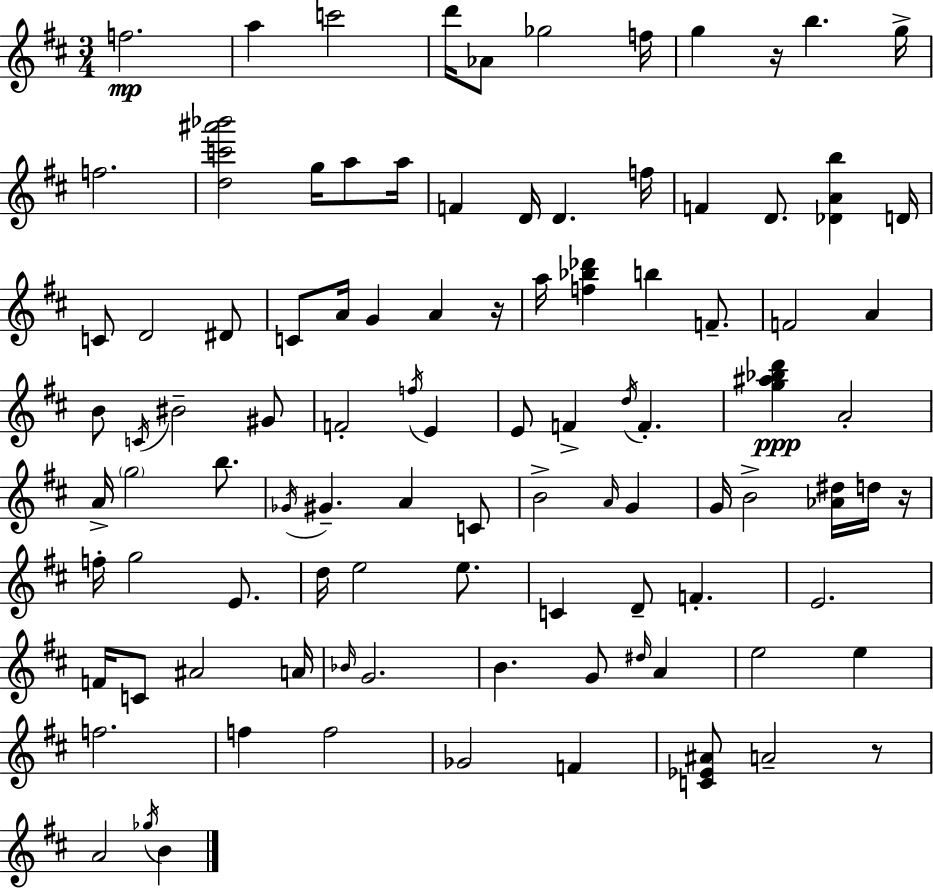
F5/h. A5/q C6/h D6/s Ab4/e Gb5/h F5/s G5/q R/s B5/q. G5/s F5/h. [D5,C6,A#6,Bb6]/h G5/s A5/e A5/s F4/q D4/s D4/q. F5/s F4/q D4/e. [Db4,A4,B5]/q D4/s C4/e D4/h D#4/e C4/e A4/s G4/q A4/q R/s A5/s [F5,Bb5,Db6]/q B5/q F4/e. F4/h A4/q B4/e {C4/s} B#4/h G#4/e F4/h {F5/s} E4/q E4/e F4/q {D5/s} F4/q. [G5,A#5,Bb5,D6]/q A4/h A4/s G5/h B5/e. {Gb4/s} G#4/q. A4/q C4/e B4/h {A4/s} G4/q G4/s B4/h [Ab4,D#5]/s D5/s R/s F5/s G5/h E4/e. D5/s E5/h E5/e. C4/q D4/e F4/q. E4/h. F4/s C4/e A#4/h A4/s {Bb4/s} G4/h. B4/q. G4/e {D#5/s} A4/q E5/h E5/q F5/h. F5/q F5/h Gb4/h F4/q [C4,Eb4,A#4]/e A4/h R/e A4/h {Gb5/s} B4/q